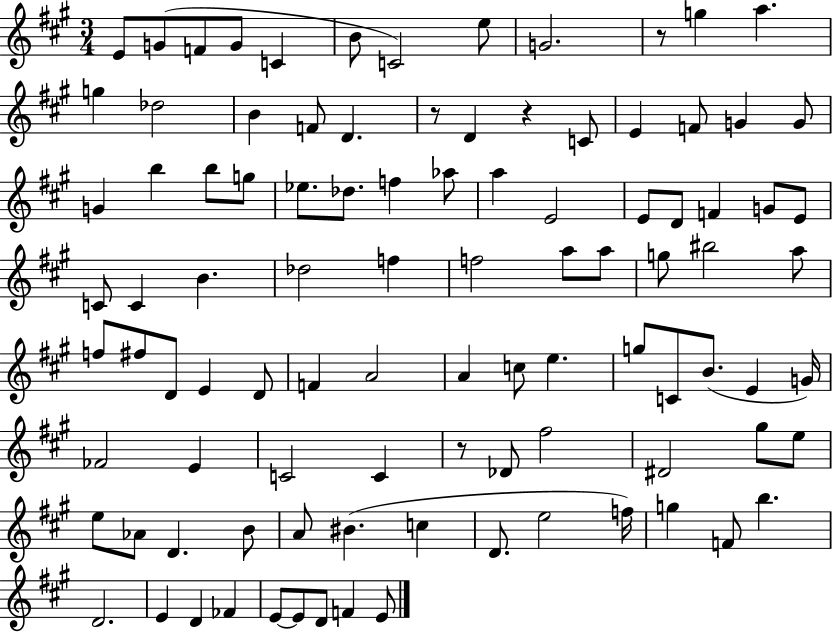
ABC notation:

X:1
T:
M:3/4
L:1/8
K:A
E (=G =F =G =C2 | B =C4) e | =G6 | z =g2 a3 |
=g2 _d4 | B2 =F D3 | z D2 z2 =C | E2 =F =G2 =G |
=G2 b2 b =g | _e3/2 _d3/2 =f2 _a | a2 E4 | E D =F2 =G E |
=C =C2 B3 | _d4 =f2 | =f4 a a | =g ^b4 a |
=f ^f D E2 D | =F2 A4 | A2 =c e3 | =g =C (B3/2 E2 =G/2) |
_F4 E2 | =C4 =C2 | z _D f4 | ^D4 g e |
e _A D3 B | A (^B3 =c2 | D3/2 e4 =f/2) | =g2 =F b3 |
D6 | E2 D2 _F2 | E- E D =F2 E |]